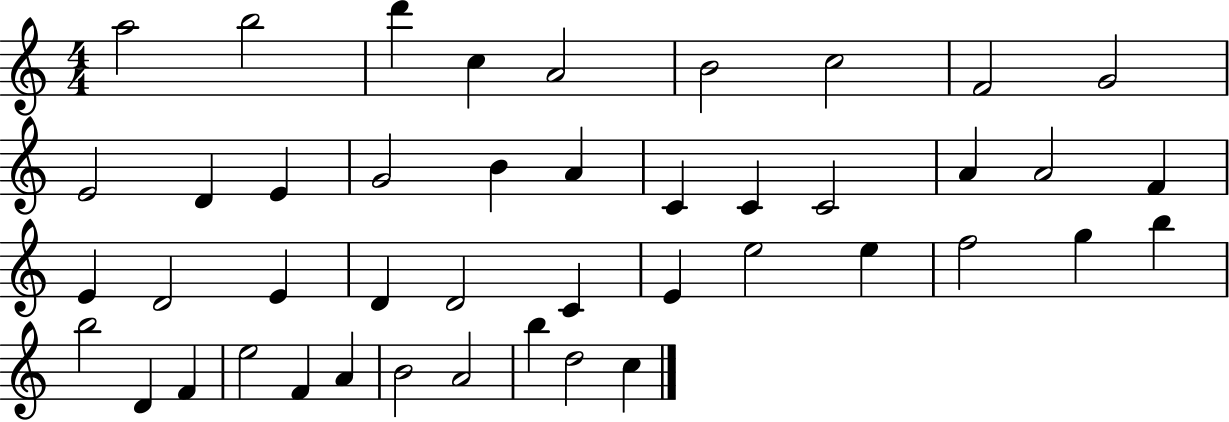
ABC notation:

X:1
T:
M:4/4
L:1/8
K:C
a4 b4 | d'2 c2 A4 | B4 c4 | F4 G4 |
E4 D2 E2 | G4 B2 A2 | C2 C2 C4 | A2 A4 F2 |
E2 D4 E2 | D2 D4 C2 | E2 e4 e2 | f4 g2 b2 |
b4 D2 F2 | e4 F2 A2 | B4 A4 | b2 d4 c2 |]